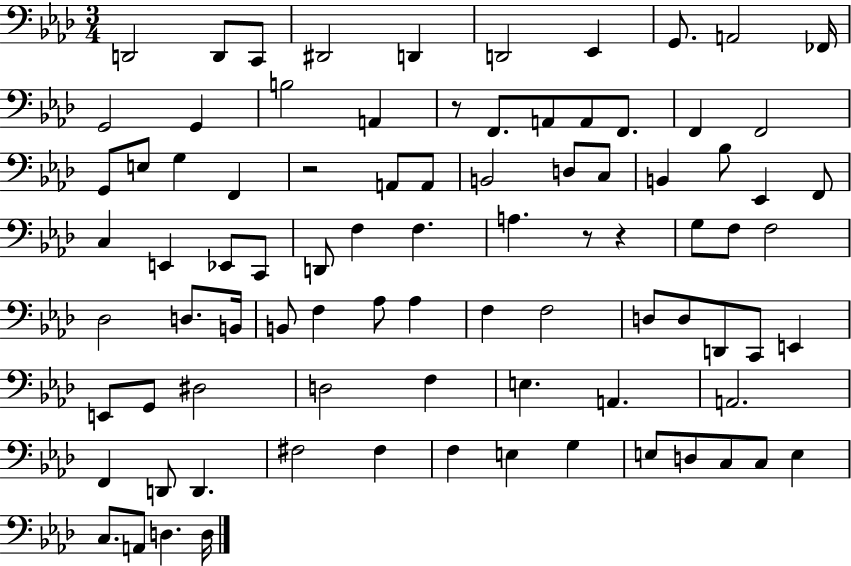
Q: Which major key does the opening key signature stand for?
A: Ab major